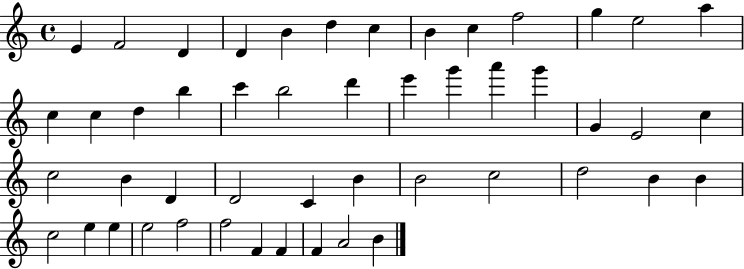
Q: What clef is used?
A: treble